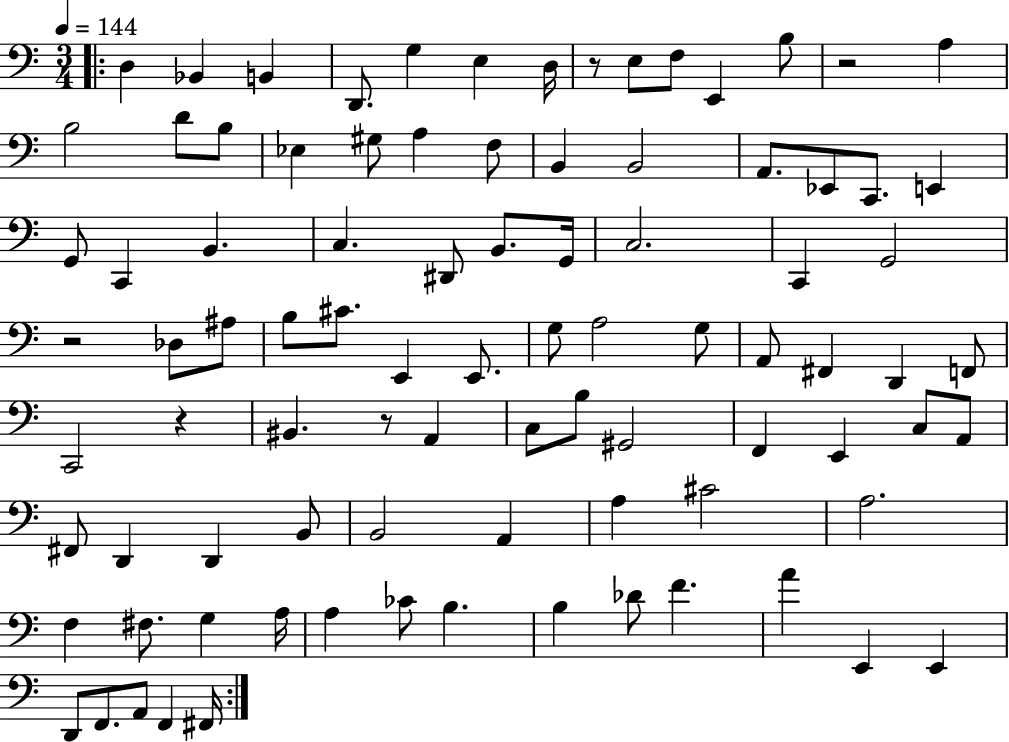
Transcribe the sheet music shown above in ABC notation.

X:1
T:
M:3/4
L:1/8
Q:1/4=144
K:C clef=bass
|: D,2 _B,,2 =B,,2 | D,,3/2 G,2 E,2 D,/2 | z E, F, E,,2 B, | z4 A,2 |
B,4 D B, | _E,2 ^G, A,2 F, | B,,2 B,,4 | A,,3/2 _E,, C,,3/2 =E,,2 |
G,, C,,2 B,,3 | C,3 ^D,, B,,3/2 G,,/2 | C,6 | C,,2 G,,4 |
z4 _D, ^A, | B, ^C3/2 E,,2 E,,3/2 | G, A,4 G, | A,, ^F,,2 D,,2 =F,, |
C,,4 z2 | ^B,,3 z A,,2 | C, B, ^G,,4 | F,,2 E,,2 C, A,, |
^F,, D,,2 D,,2 B,, | B,,4 A,,2 | A,2 ^C4 | A,6 |
F,2 ^F,3/2 G,2 A,/2 | A,2 _C B,3 | B,2 _D F3 | A2 E,,2 E,,2 |
D,, F,,3/2 A,, F,,2 ^F,,/2 :|